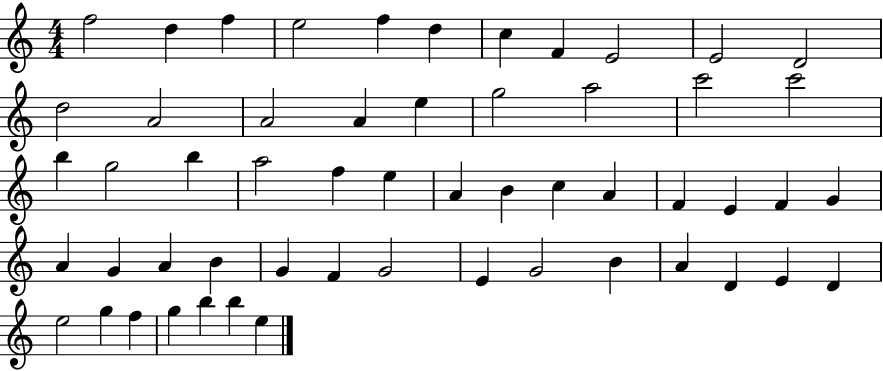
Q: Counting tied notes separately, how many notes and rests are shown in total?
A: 55